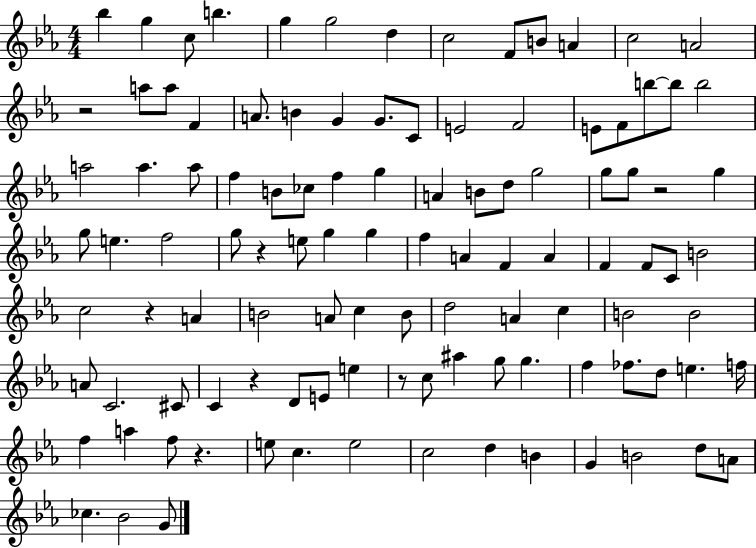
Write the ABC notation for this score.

X:1
T:
M:4/4
L:1/8
K:Eb
b2 g2 c =b3 | g2 g4 d2 | c4 F =B =A2 | c4 =A4 |
z4 =a =a F2 | =A3/2 =B2 G2 G3/2 C | =E4 F4 | =E F =b- =b =b4 |
=a4 =a3 =a | f2 =B _c f2 g2 | =A2 =B d g4 | g g z4 g2 |
g =e3 f4 | g z2 =e g2 g2 | f2 =A2 F2 =A2 | F2 F C =B4 |
c4 z2 =A2 | =B4 =A c2 =B | d4 =A2 c2 | =B4 =B4 |
=A C6 ^C | C2 z2 D =E =e2 | z c ^a2 g g3 | f2 _f3/2 d =e3 =f/2 |
f2 =a2 f z3 | =e c3 =e4 | c4 d2 =B2 | G2 =B4 d =A |
_c3 B4 G |]